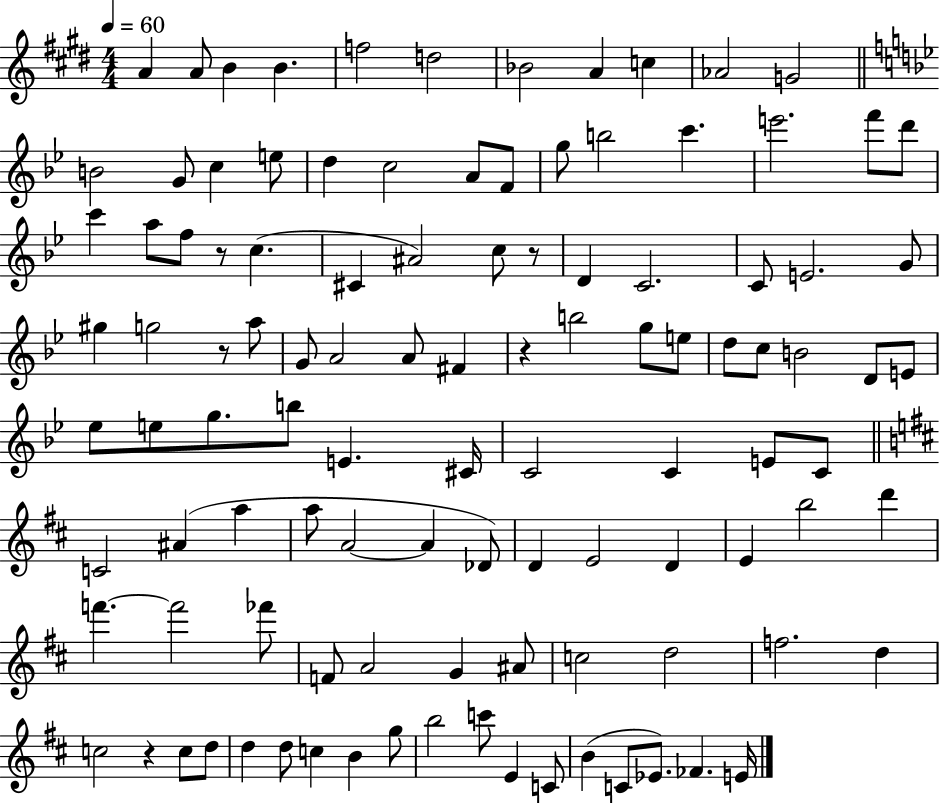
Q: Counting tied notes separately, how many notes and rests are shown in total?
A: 108